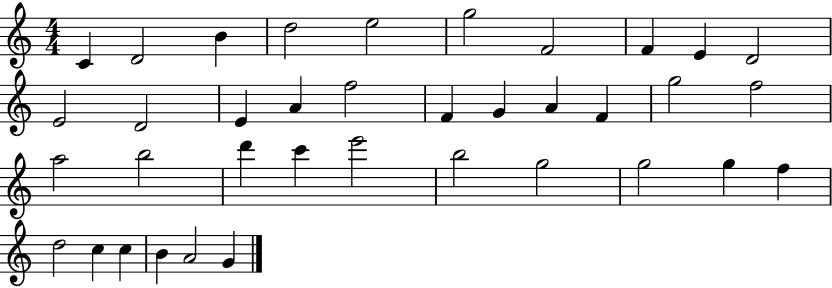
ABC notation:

X:1
T:
M:4/4
L:1/8
K:C
C2 D4 B2 | d4 e4 | g4 F4 | F2 E2 D4 |
E4 D4 | E2 A2 f4 | F2 G2 A2 F2 | g4 f4 |
a4 b4 | d'2 c'2 e'4 | b4 g4 | g4 g2 f2 |
d4 c2 c2 | B2 A4 G2 |]